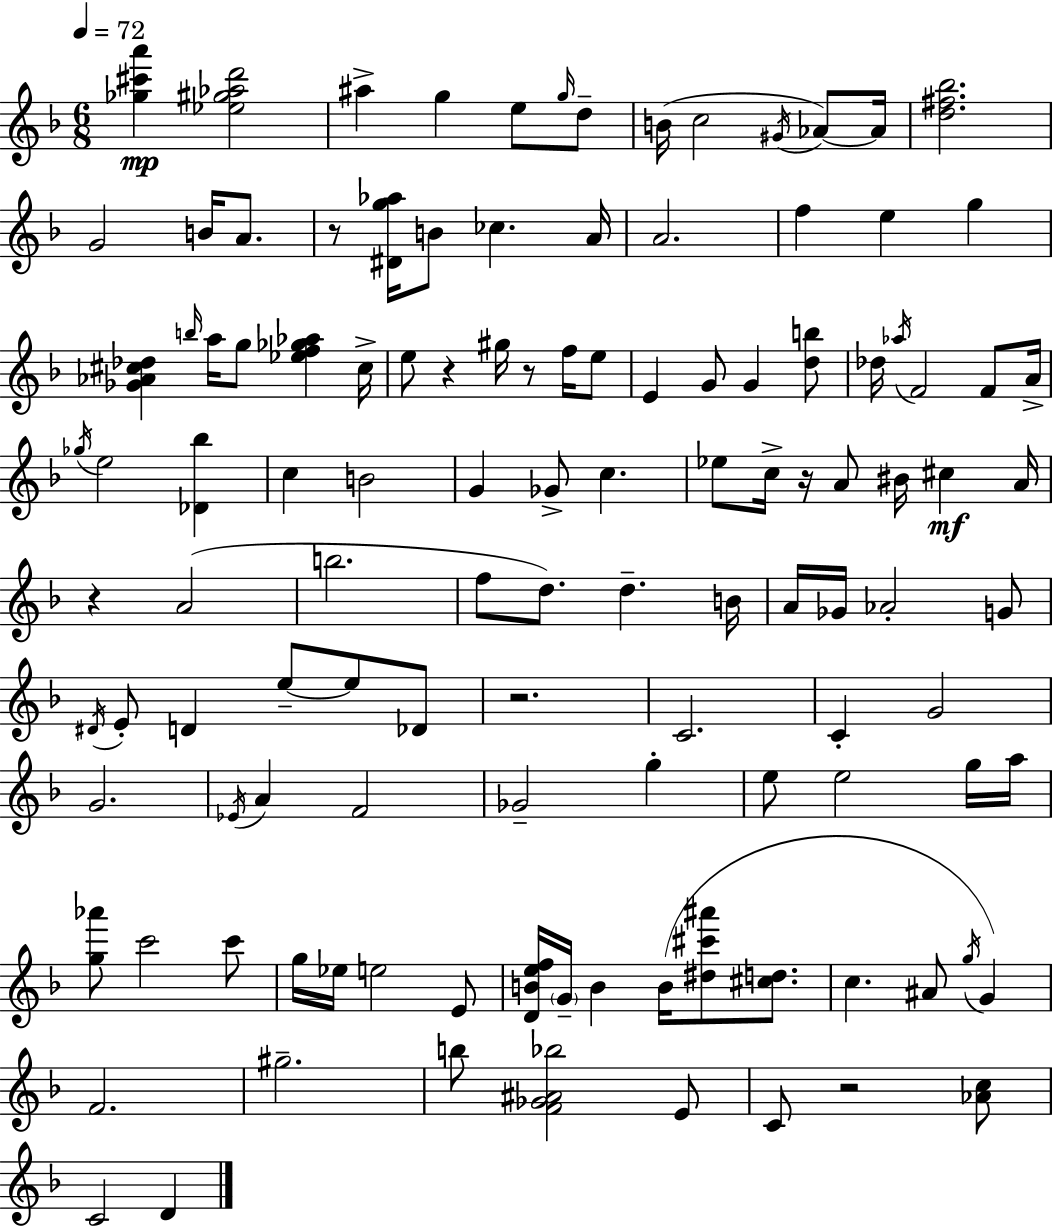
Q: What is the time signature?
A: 6/8